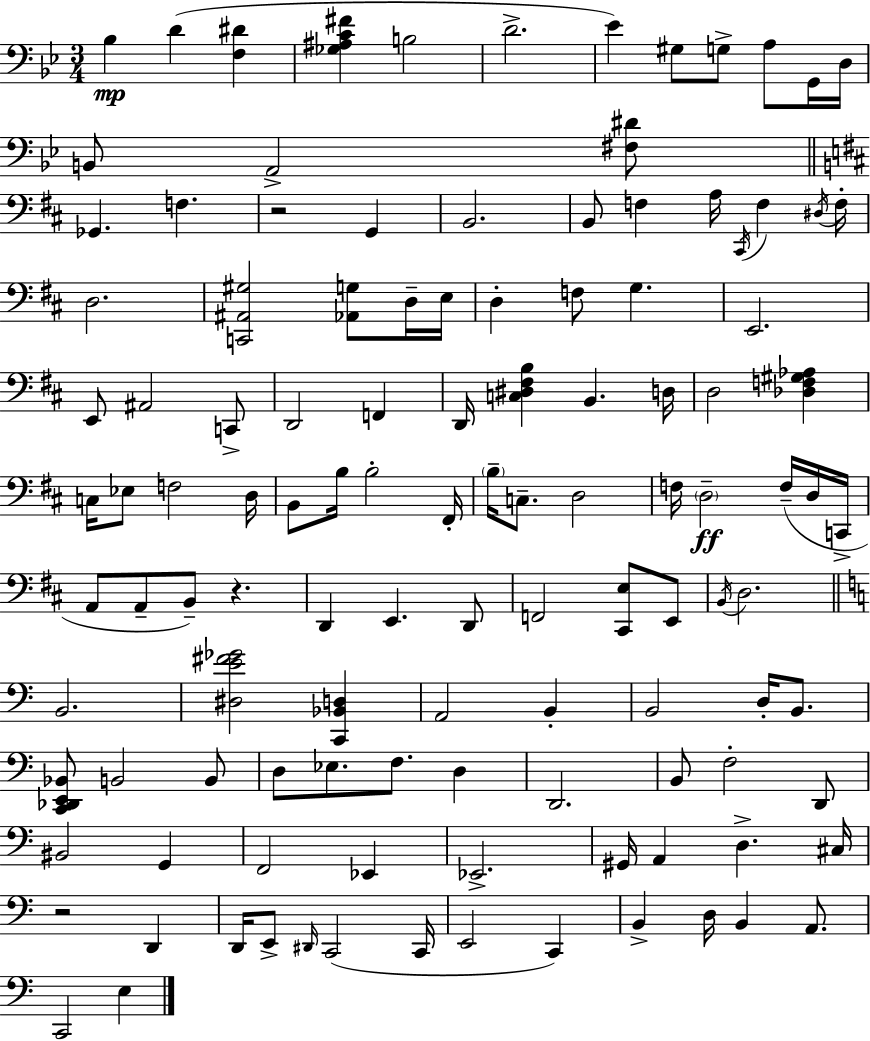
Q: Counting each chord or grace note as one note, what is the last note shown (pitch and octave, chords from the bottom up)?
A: E3